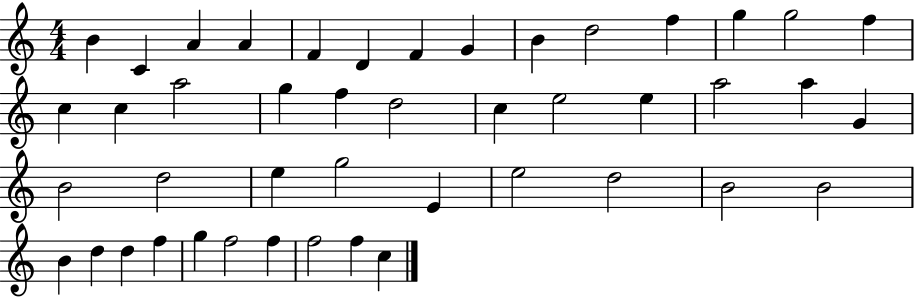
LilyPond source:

{
  \clef treble
  \numericTimeSignature
  \time 4/4
  \key c \major
  b'4 c'4 a'4 a'4 | f'4 d'4 f'4 g'4 | b'4 d''2 f''4 | g''4 g''2 f''4 | \break c''4 c''4 a''2 | g''4 f''4 d''2 | c''4 e''2 e''4 | a''2 a''4 g'4 | \break b'2 d''2 | e''4 g''2 e'4 | e''2 d''2 | b'2 b'2 | \break b'4 d''4 d''4 f''4 | g''4 f''2 f''4 | f''2 f''4 c''4 | \bar "|."
}